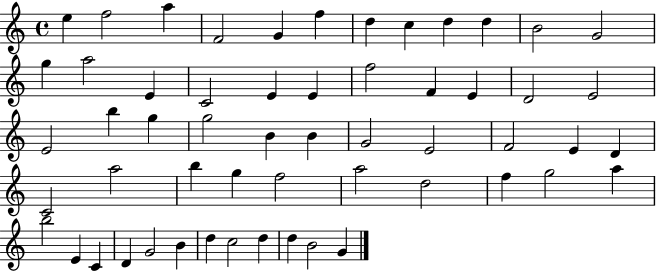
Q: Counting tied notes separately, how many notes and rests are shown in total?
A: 56